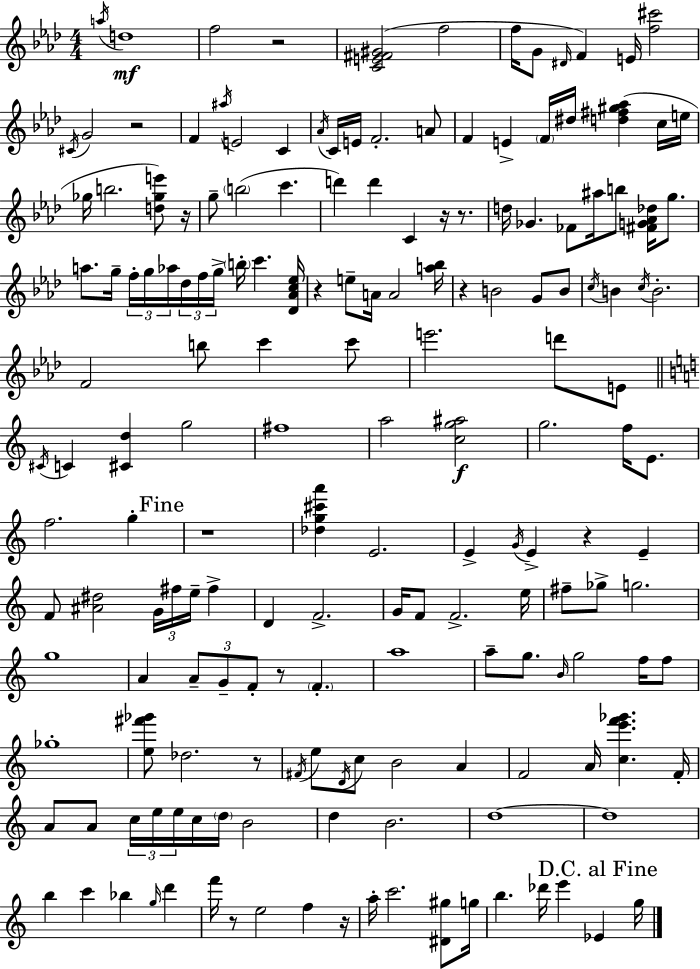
{A5/s} D5/w F5/h R/h [C4,E4,F#4,G#4]/h F5/h F5/s G4/e {D#4/s} F4/q E4/s [F5,C#6]/h {C#4/s} G4/h R/h F4/q {A#5/s} E4/h C4/q {Ab4/s} C4/s E4/s F4/h. A4/e F4/q E4/q F4/s D#5/s [D5,F#5,G#5,Ab5]/q C5/s E5/s Gb5/s B5/h. [D5,Gb5,E6]/e R/s G5/e B5/h C6/q. D6/q D6/q C4/q R/s R/e. D5/s Gb4/q. Fb4/e A#5/s B5/e [F#4,G4,Ab4,Db5]/s G5/e. A5/e. G5/s 3(F5/s G5/s Ab5/s) 3(Db5/s F5/s G5/s) B5/s C6/q. [Db4,Ab4,C5,Eb5]/s R/q E5/e A4/s A4/h [A5,Bb5]/s R/q B4/h G4/e B4/e {C5/s} B4/q {C5/s} B4/h. F4/h B5/e C6/q C6/e E6/h. D6/e E4/e {C#4/s} C4/q [C#4,D5]/q G5/h F#5/w A5/h [C5,G5,A#5]/h G5/h. F5/s E4/e. F5/h. G5/q R/w [Db5,G5,C#6,A6]/q E4/h. E4/q {G4/s} E4/q R/q E4/q F4/e [A#4,D#5]/h 3(G4/s F#5/s E5/s) F#5/q D4/q F4/h. G4/s F4/e F4/h. E5/s F#5/e Gb5/e G5/h. G5/w A4/q 3(A4/e G4/e F4/e) R/e F4/q. A5/w A5/e G5/e. {B4/s} G5/h F5/s F5/e Gb5/w [E5,F#6,Gb6]/e Db5/h. R/e {F#4/s} E5/e {D4/s} C5/e B4/h A4/q F4/h A4/s [C5,E6,F6,Gb6]/q. F4/s A4/e A4/e 3(C5/s E5/s E5/s) C5/s D5/s B4/h D5/q B4/h. D5/w D5/w B5/q C6/q Bb5/q {G5/s} D6/q F6/s R/e E5/h F5/q R/s A5/s C6/h. [D#4,G#5]/e G5/s B5/q. Db6/s E6/q Eb4/q G5/s